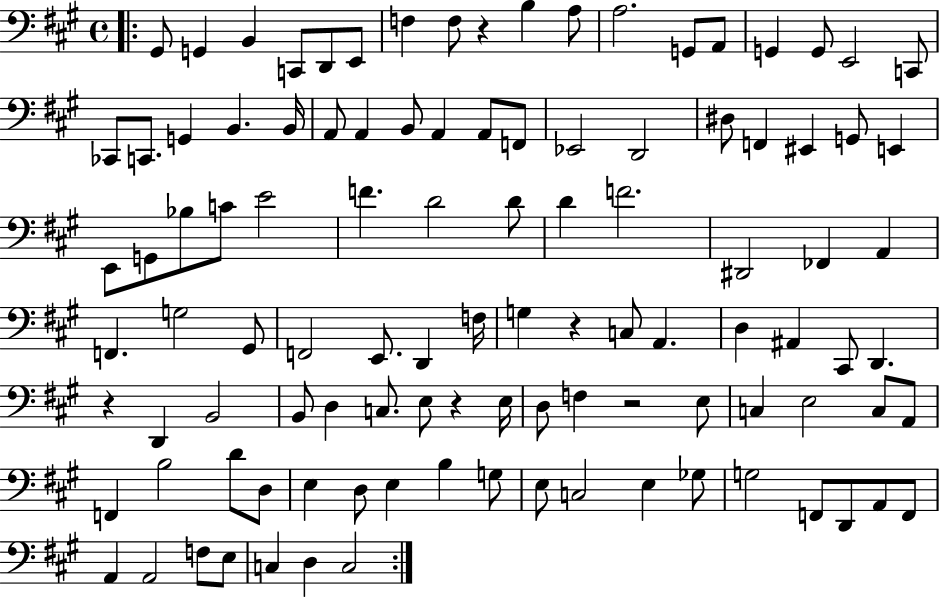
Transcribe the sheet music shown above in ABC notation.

X:1
T:
M:C
L:1/8
K:A clef=bass
|: G,, =G,,2 B,,2 =C,, D,, E,, | =F,2 =F, z2 B,2 A, | A,6 =G,, A,, | =G,,2 =G,, E,,4 =C,, |
_C,, =C,,3/2 =G,,2 B,,3 B,,/2 | A,, A,,2 B,, A,,2 A,, =F,, | _E,,4 D,,4 | ^D, =F,,2 ^E,,2 =G,, =E,,2 |
E,, =G,, _B, =C E4 | =F3 D4 D | D2 =F6 | ^D,,4 _F,,2 A,,2 |
=F,,3 =G,4 ^G,, | =F,,4 E,,3/2 D,,2 =F,/2 | =G,2 z2 =C, A,,3 | D,2 ^A,,2 C,, D,,3 |
z2 D,,2 B,,4 | B,, D,2 =C,3/2 E, z2 E,/2 | D, =F,2 z4 E, | =C,2 E,4 =C, A,, |
=F,,2 B,4 D D, | E,2 D, E,2 B,2 =G, | E, =C,4 E,2 _G, | =G,4 =F,, D,, A,, =F,, |
A,,2 A,,4 =F, E, | =C,2 D,2 =C,4 :|